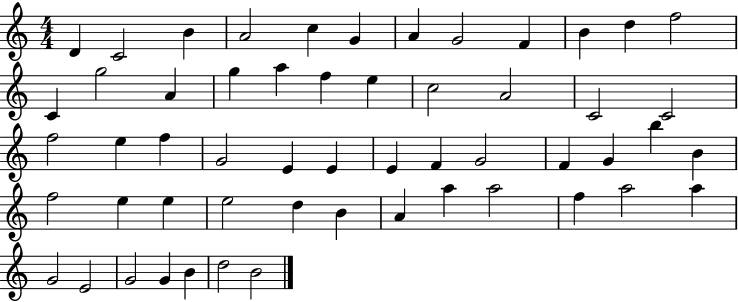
D4/q C4/h B4/q A4/h C5/q G4/q A4/q G4/h F4/q B4/q D5/q F5/h C4/q G5/h A4/q G5/q A5/q F5/q E5/q C5/h A4/h C4/h C4/h F5/h E5/q F5/q G4/h E4/q E4/q E4/q F4/q G4/h F4/q G4/q B5/q B4/q F5/h E5/q E5/q E5/h D5/q B4/q A4/q A5/q A5/h F5/q A5/h A5/q G4/h E4/h G4/h G4/q B4/q D5/h B4/h